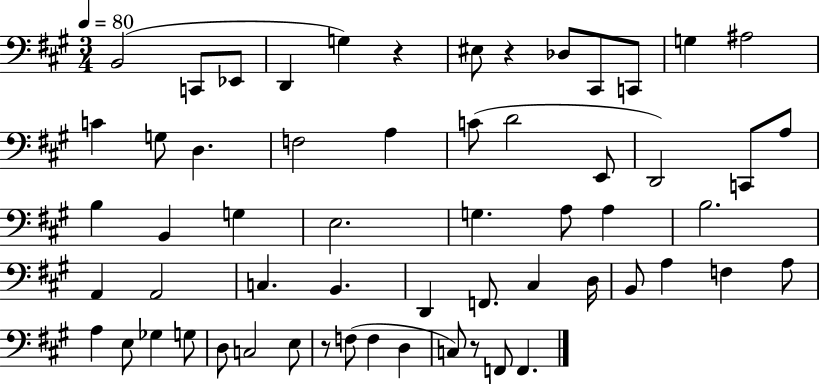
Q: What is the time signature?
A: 3/4